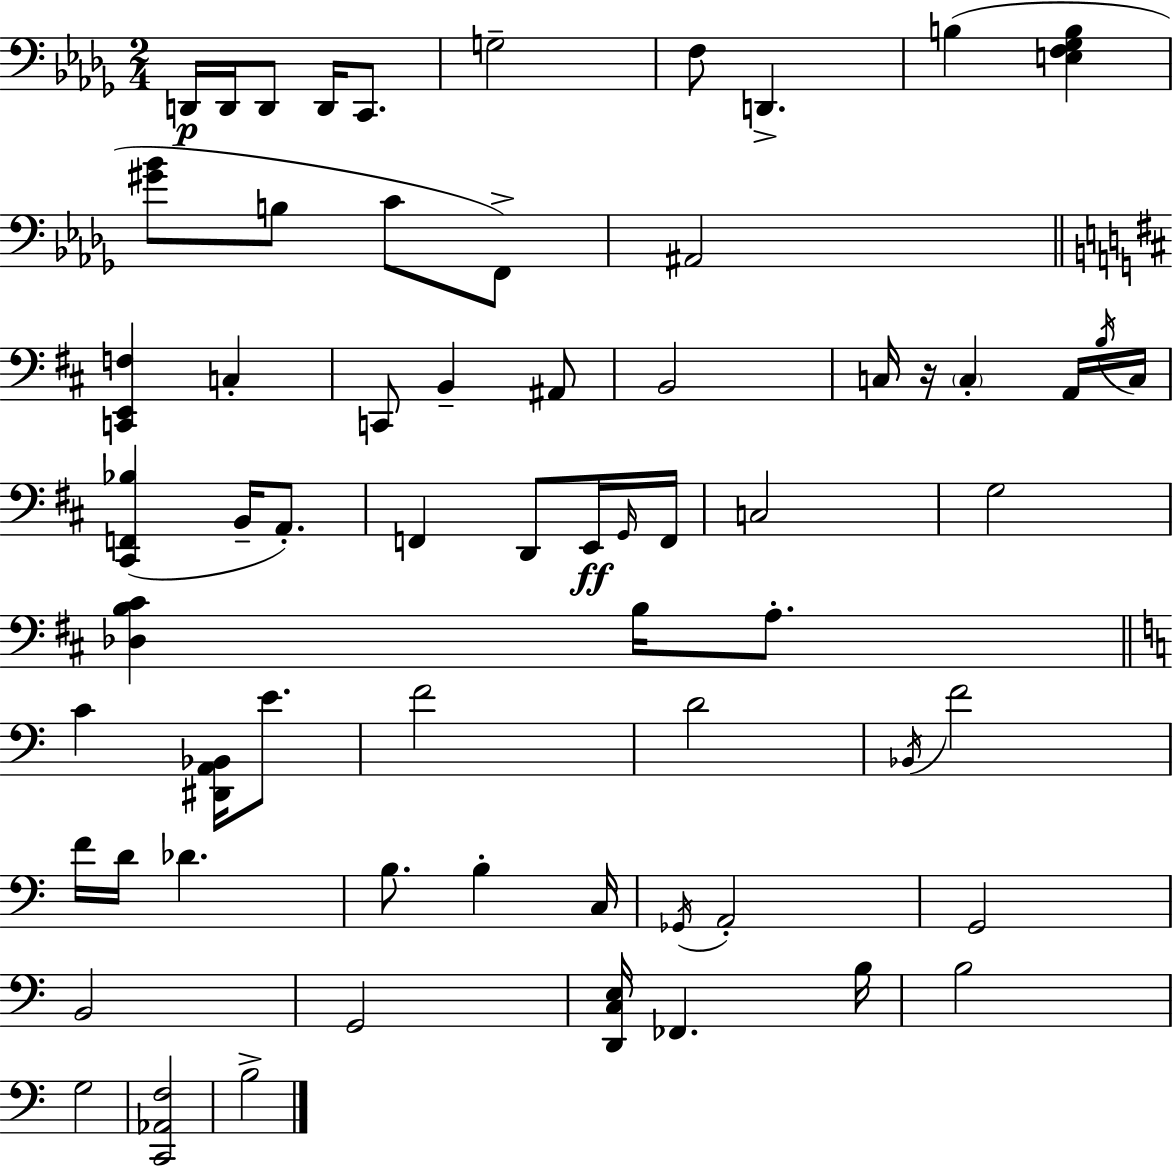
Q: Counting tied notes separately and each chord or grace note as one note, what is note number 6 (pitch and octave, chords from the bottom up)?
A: G3